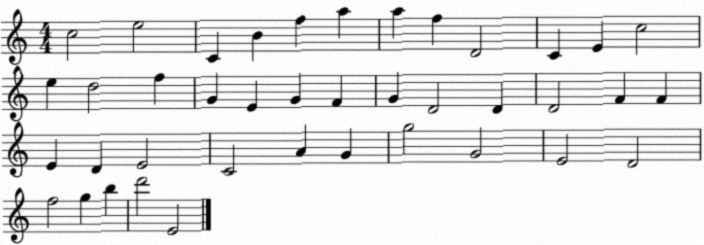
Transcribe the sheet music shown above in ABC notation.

X:1
T:
M:4/4
L:1/8
K:C
c4 e4 | C2 B2 f2 a2 | a2 f2 D4 | C2 E2 c4 |
e2 d4 f2 | G2 E2 G2 F2 | G2 D4 D2 | D4 F2 F2 |
E2 D2 E4 | C4 A2 G2 | g4 G4 | E4 D4 |
f4 g2 b2 | d'4 E4 |]